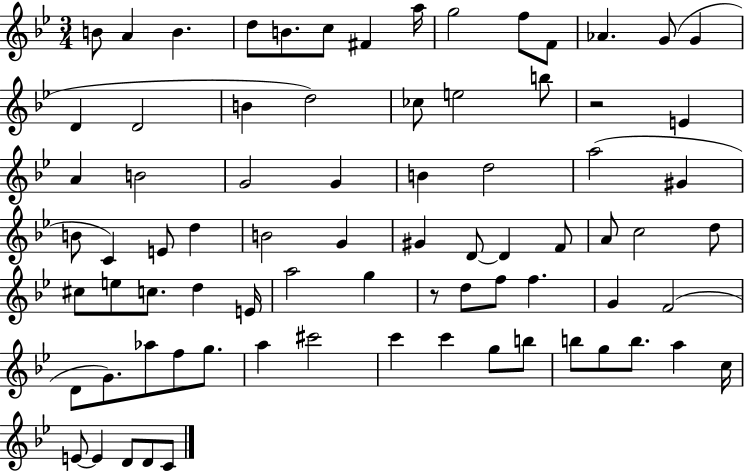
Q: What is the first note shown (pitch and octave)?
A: B4